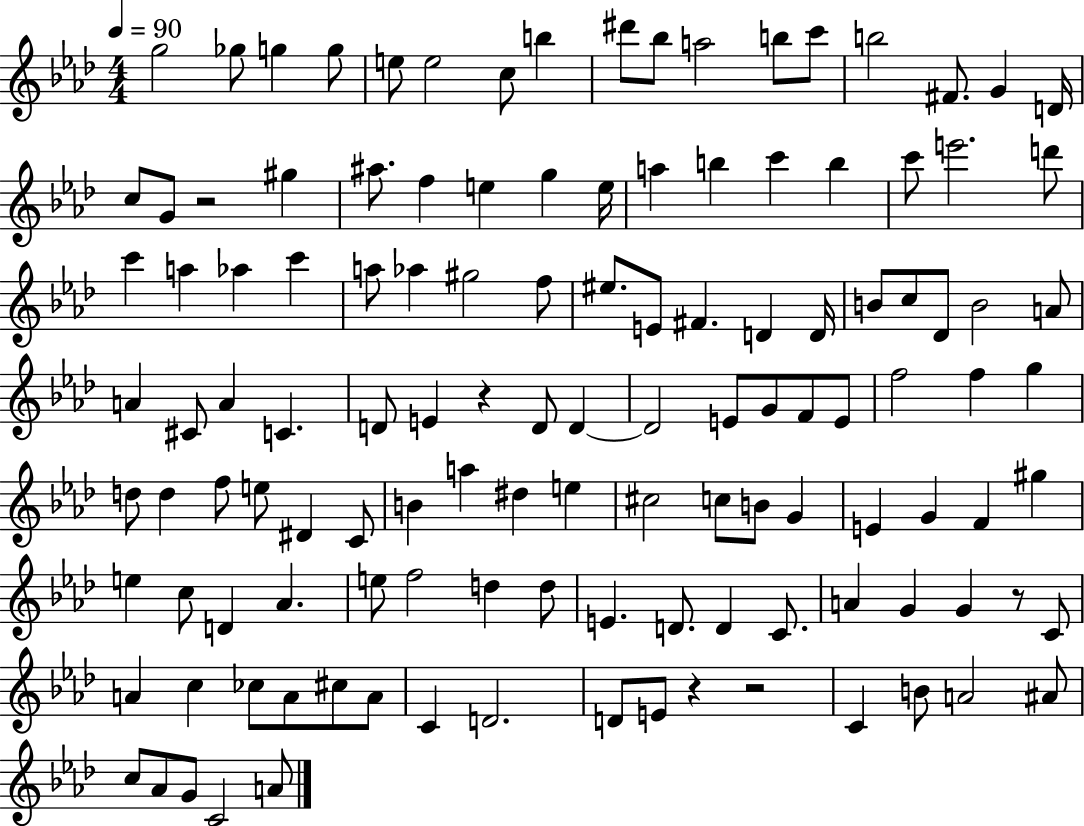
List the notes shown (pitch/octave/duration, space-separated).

G5/h Gb5/e G5/q G5/e E5/e E5/h C5/e B5/q D#6/e Bb5/e A5/h B5/e C6/e B5/h F#4/e. G4/q D4/s C5/e G4/e R/h G#5/q A#5/e. F5/q E5/q G5/q E5/s A5/q B5/q C6/q B5/q C6/e E6/h. D6/e C6/q A5/q Ab5/q C6/q A5/e Ab5/q G#5/h F5/e E#5/e. E4/e F#4/q. D4/q D4/s B4/e C5/e Db4/e B4/h A4/e A4/q C#4/e A4/q C4/q. D4/e E4/q R/q D4/e D4/q D4/h E4/e G4/e F4/e E4/e F5/h F5/q G5/q D5/e D5/q F5/e E5/e D#4/q C4/e B4/q A5/q D#5/q E5/q C#5/h C5/e B4/e G4/q E4/q G4/q F4/q G#5/q E5/q C5/e D4/q Ab4/q. E5/e F5/h D5/q D5/e E4/q. D4/e. D4/q C4/e. A4/q G4/q G4/q R/e C4/e A4/q C5/q Cb5/e A4/e C#5/e A4/e C4/q D4/h. D4/e E4/e R/q R/h C4/q B4/e A4/h A#4/e C5/e Ab4/e G4/e C4/h A4/e